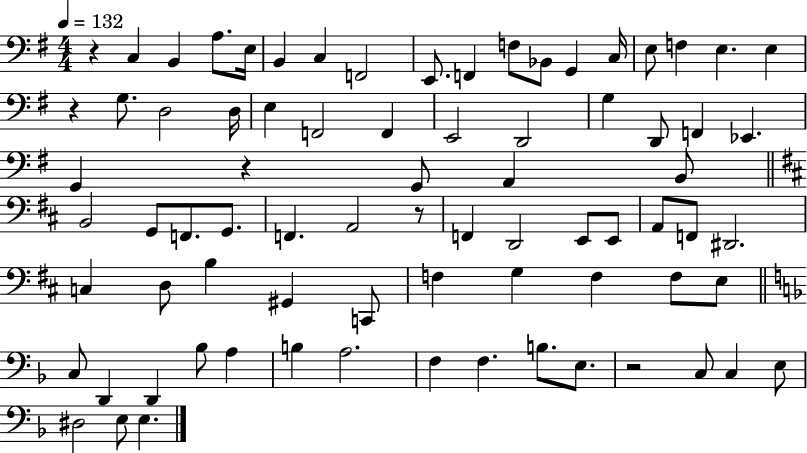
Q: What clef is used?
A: bass